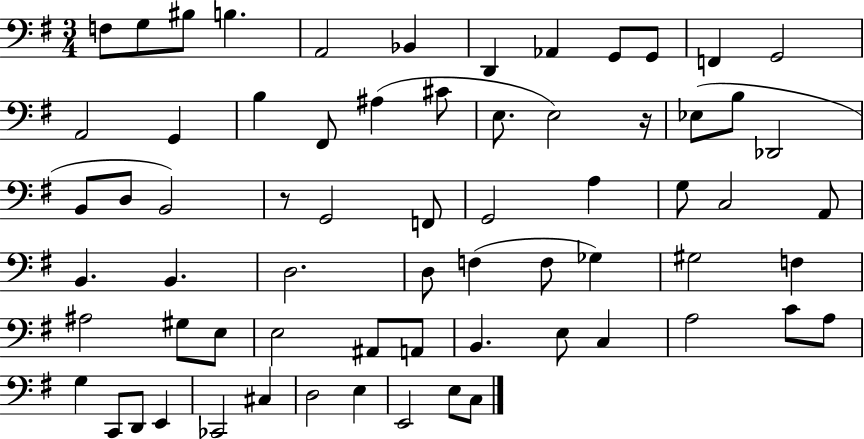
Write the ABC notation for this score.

X:1
T:
M:3/4
L:1/8
K:G clef=bass
=F, G, ^B, =B,3 | A,,4 _B,,2 | D,,2 _A,,2 G,, G,, | =F,,2 G,,4 |
A,,4 G,,2 | B,2 F,, (^A,2 ^C | E,3/2 E,4) z/2 | (_E, B, _D,,4 |
B,, D, B,,4) | z G,,4 =F,, | G,,4 A,2 | G, C,4 A,, |
B,,3 B,,3 | D,6 | D, (=F,2 =F, _G,2) | ^G,4 =F,2 |
^A,4 ^G, E, | E,4 ^A,, =A,, | B,,3 E, C,2 | A,4 C A, |
G,2 C,, D,, E,,2 | _C,,4 ^C,2 | D,4 E,2 | E,,4 E, C, |]